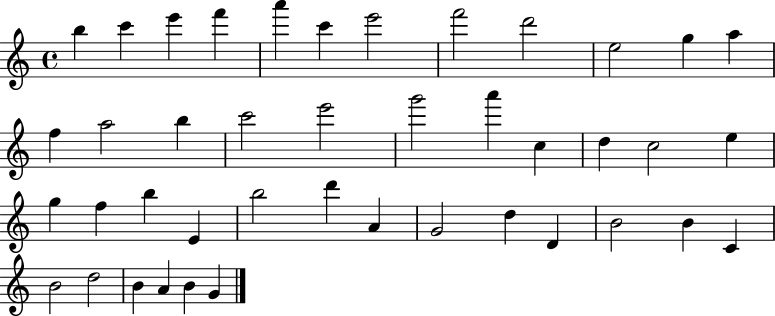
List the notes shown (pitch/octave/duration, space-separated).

B5/q C6/q E6/q F6/q A6/q C6/q E6/h F6/h D6/h E5/h G5/q A5/q F5/q A5/h B5/q C6/h E6/h G6/h A6/q C5/q D5/q C5/h E5/q G5/q F5/q B5/q E4/q B5/h D6/q A4/q G4/h D5/q D4/q B4/h B4/q C4/q B4/h D5/h B4/q A4/q B4/q G4/q